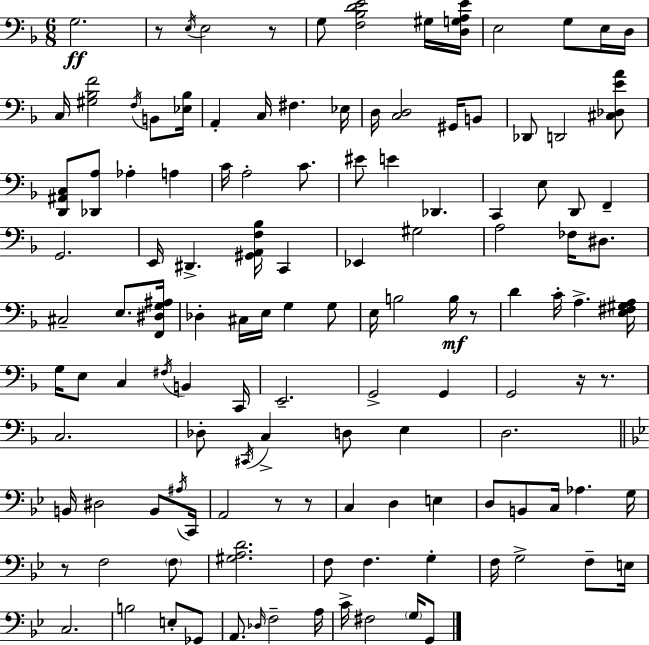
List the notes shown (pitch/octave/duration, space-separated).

G3/h. R/e {E3/s} E3/h R/e G3/e [F3,Bb3,D4,E4]/h G#3/s [D3,G3,A3,E4]/s E3/h G3/e E3/s D3/s C3/s [G#3,Bb3,F4]/h {F3/s} B2/e [Eb3,Bb3]/s A2/q C3/s F#3/q. Eb3/s D3/s [C3,D3]/h G#2/s B2/e Db2/e D2/h [C#3,Db3,E4,A4]/e [D2,A#2,C3]/e [Db2,A3]/e Ab3/q A3/q C4/s A3/h C4/e. E#4/e E4/q Db2/q. C2/q E3/e D2/e F2/q G2/h. E2/s D#2/q. [G#2,A2,F3,Bb3]/s C2/q Eb2/q G#3/h A3/h Fb3/s D#3/e. C#3/h E3/e. [F2,D#3,G3,A#3]/s Db3/q C#3/s E3/s G3/q G3/e E3/s B3/h B3/s R/e D4/q C4/s A3/q. [E3,F#3,G#3,A3]/s G3/s E3/e C3/q {F#3/s} B2/q C2/s E2/h. G2/h G2/q G2/h R/s R/e. C3/h. Db3/e {C#2/s} C3/q D3/e E3/q D3/h. B2/s D#3/h B2/e {A#3/s} C2/s A2/h R/e R/e C3/q D3/q E3/q D3/e B2/e C3/s Ab3/q. G3/s R/e F3/h F3/e [G#3,A3,D4]/h. F3/e F3/q. G3/q F3/s G3/h F3/e E3/s C3/h. B3/h E3/e Gb2/e A2/e. {Db3/s} F3/h A3/s C4/s F#3/h G3/s G2/e